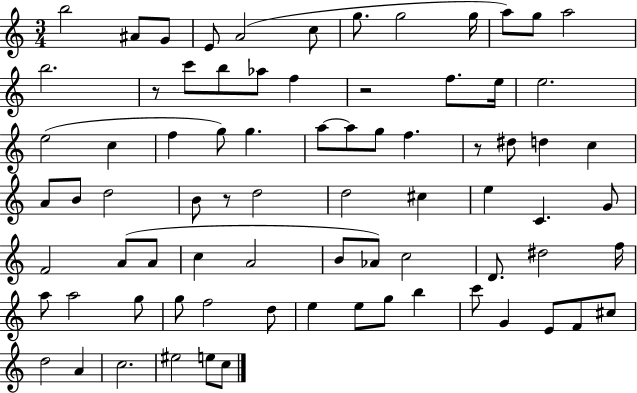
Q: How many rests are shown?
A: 4